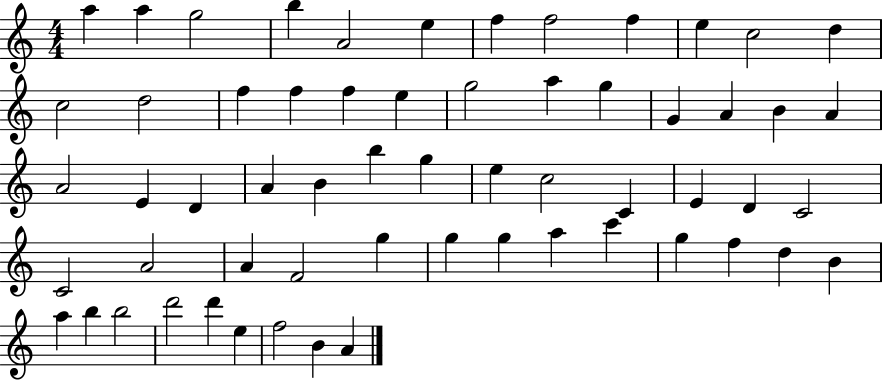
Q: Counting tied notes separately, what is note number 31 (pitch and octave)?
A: B5